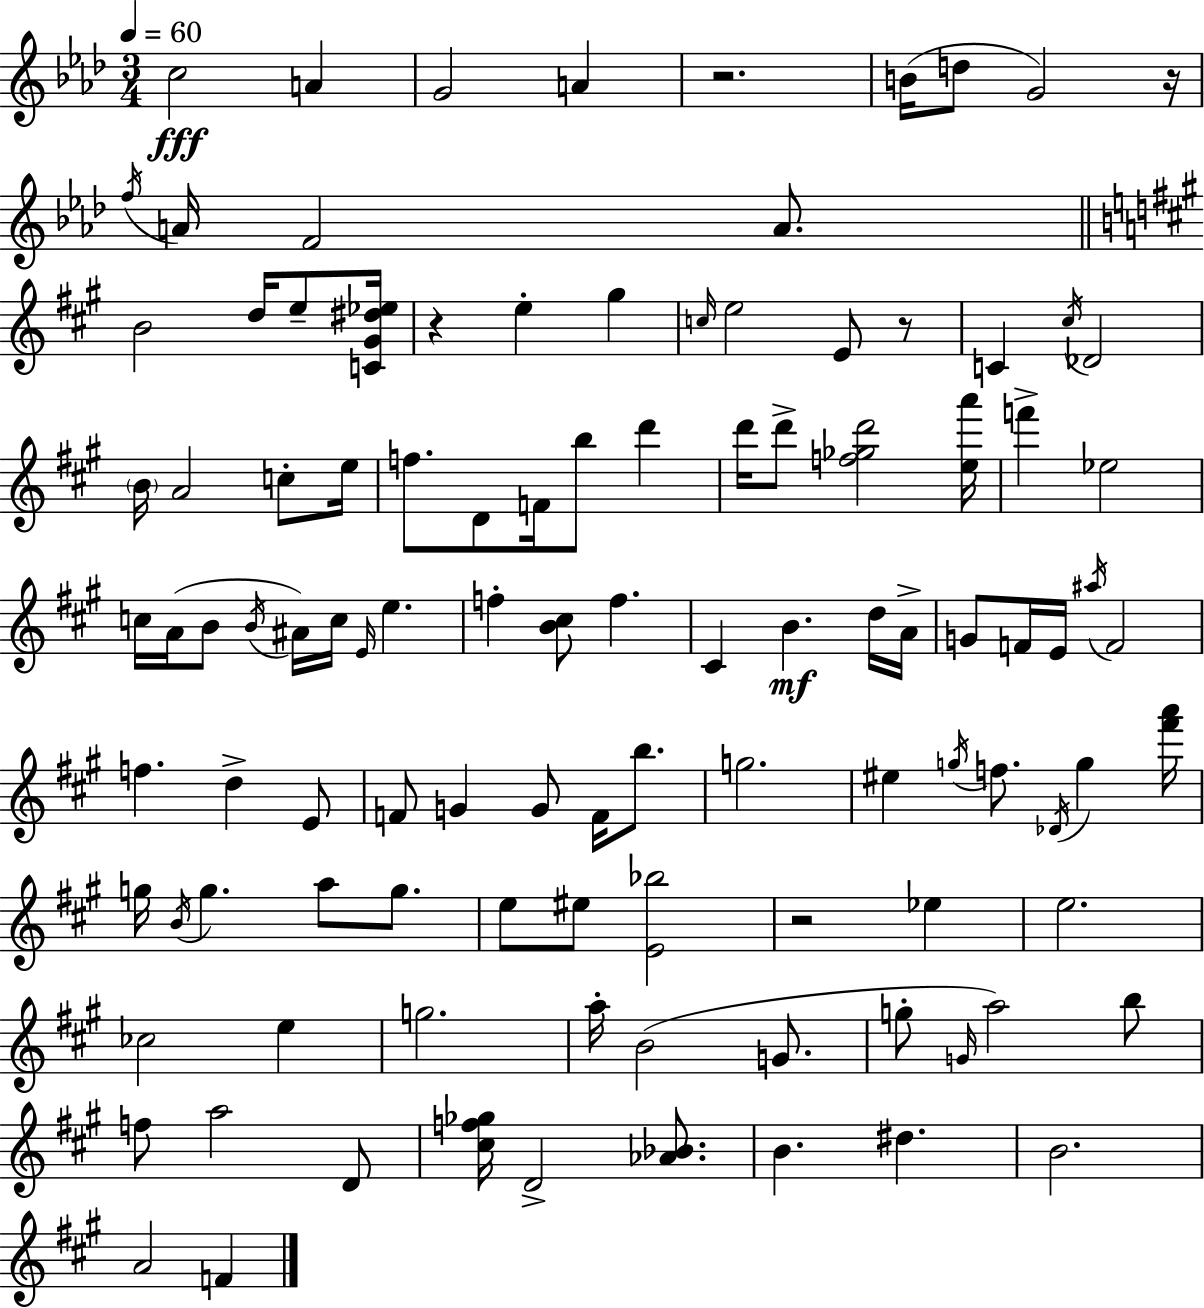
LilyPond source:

{
  \clef treble
  \numericTimeSignature
  \time 3/4
  \key aes \major
  \tempo 4 = 60
  c''2\fff a'4 | g'2 a'4 | r2. | b'16( d''8 g'2) r16 | \break \acciaccatura { f''16 } a'16 f'2 a'8. | \bar "||" \break \key a \major b'2 d''16 e''8-- <c' gis' dis'' ees''>16 | r4 e''4-. gis''4 | \grace { c''16 } e''2 e'8 r8 | c'4 \acciaccatura { cis''16 } des'2 | \break \parenthesize b'16 a'2 c''8-. e''16 | f''8. d'8 f'16 b''8 d'''4 | d'''16 d'''8-> <f'' ges'' d'''>2 <e'' a'''>16 | f'''4-> ees''2 | \break c''16 a'16( b'8 \acciaccatura { b'16 }) ais'16 c''16 \grace { e'16 } e''4. | f''4-. <b' cis''>8 f''4. | cis'4 b'4.\mf d''16 a'16-> | g'8 f'16 e'16 \acciaccatura { ais''16 } f'2 | \break f''4. d''4-> e'8 | f'8 g'4 g'8 f'16 b''8. | g''2. | eis''4 \acciaccatura { g''16 } f''8. \acciaccatura { des'16 } g''4 <fis''' a'''>16 | \break g''16 \acciaccatura { b'16 } g''4. a''8 g''8. | e''8 eis''8 <e' bes''>2 | r2 ees''4 | e''2. | \break ces''2 e''4 | g''2. | a''16-. b'2( g'8. | g''8-. \grace { g'16 } a''2) b''8 | \break f''8 a''2 d'8 | <cis'' f'' ges''>16 d'2-> <aes' bes'>8. | b'4. dis''4. | b'2. | \break a'2 f'4 | \bar "|."
}